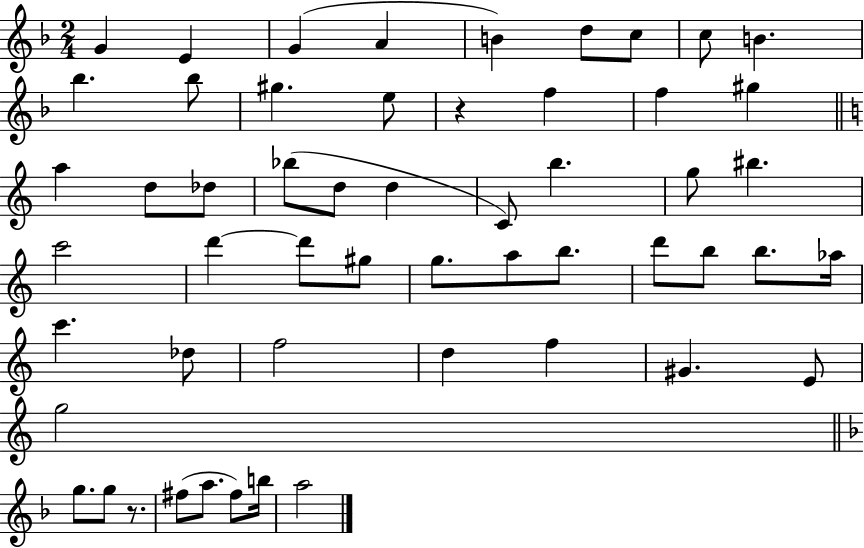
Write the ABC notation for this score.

X:1
T:
M:2/4
L:1/8
K:F
G2 E2 | (G2 A2 | =B2) d c | c =B3 |
b3 b | ^g3 e | z2 f2 | f2 ^g2 ||
K:Am
a2 d _d | (_b d d2 | C) b3 | g ^b3 |
c'4 | d'2- d' ^g | g3/2 a b3/2 | d' b b3/2 _a/2 |
c'3 _d | f4 | d2 f2 | ^G3 E |
g4 ||
K:Dm
g3/2 g z3/2 | (^f a3/2 ^f) =b/2 | a4 |]